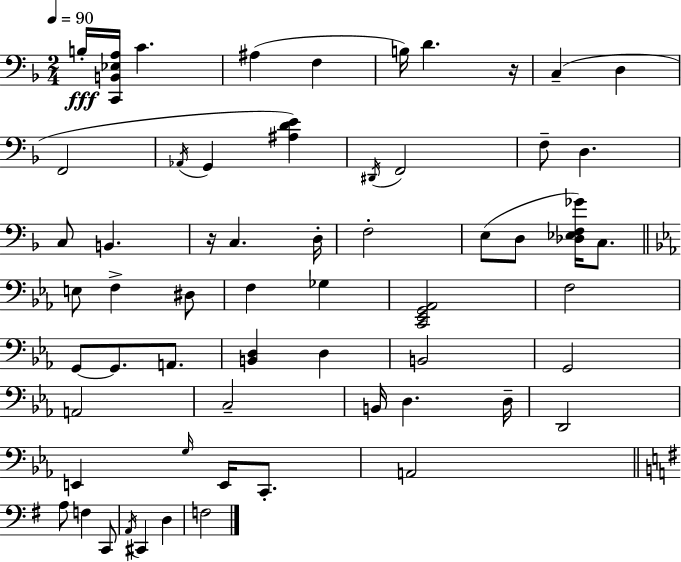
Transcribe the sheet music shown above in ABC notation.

X:1
T:
M:2/4
L:1/8
Q:1/4=90
K:Dm clef=bass
!fff!.=B,/2 [C,,=B,,_E,A,]/2 C3 | (^A,2 F,2 | =B,/2) D3 z/2 | (!tenuto!C,2 D,2 |
F,,4 | {/_A,,/2} G,,2 [^A,DE]2) | {/^D,,/2} F,,4 | !tenuto!F, D,3 |
C, =B,,3 | z/2 C,3 .D,/2 | .F,4 | (E, D, [_D,_E,F,_G]/2) C,3/2 ||
K:Cm clef=bass
=E, !accent!F,2 ^D, | F,2 _G,2 | [C,,E,,G,,A,,]4 | F,4 |
G,,- G,,3/2 =A,,3/2 | [=B,,D,]2 D,2 | =B,,4 | G,,4 |
=A,,4 | !tenuto!C,4 | =B,,/2 D,3 !tenuto!D,/2 | D,,4 |
=E,,2 {G,/2} =E,,/2 .C,,3/2 | =A,,4 ||
K:Em clef=bass
A, =F,2 C,, | {/A,,/2} ^C,,2 D,2 | =F,4 |]